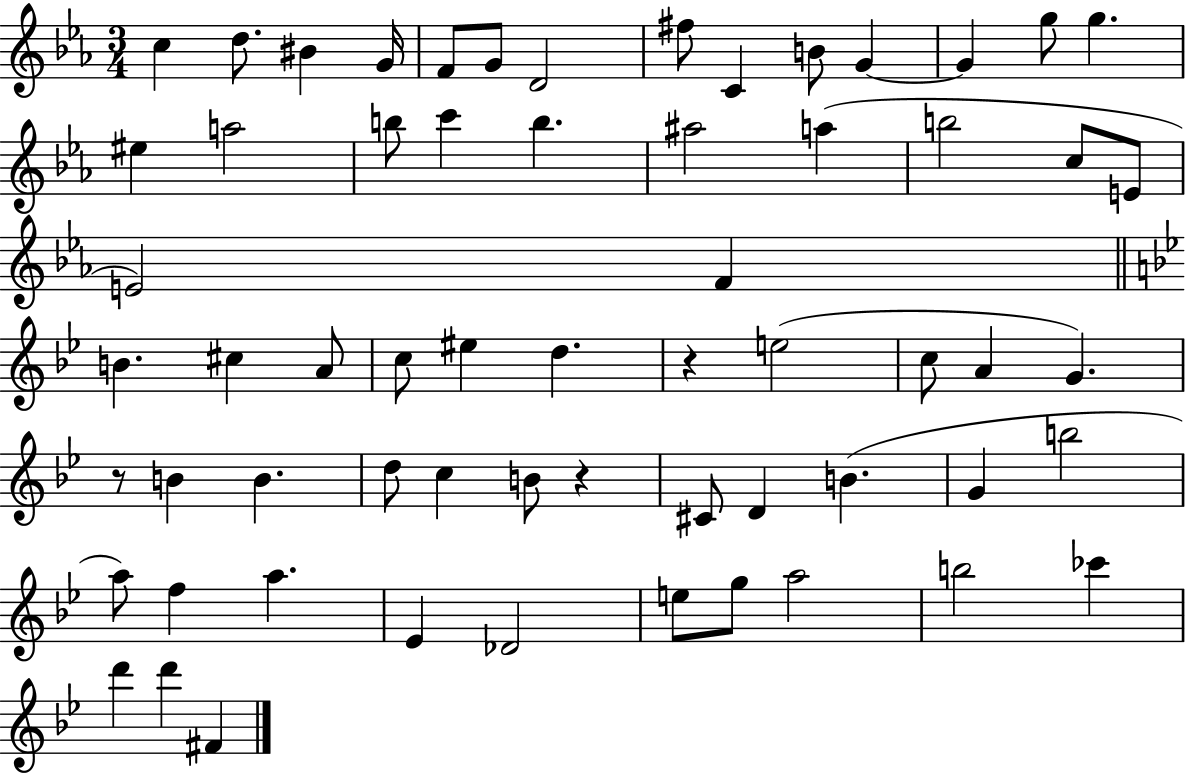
C5/q D5/e. B#4/q G4/s F4/e G4/e D4/h F#5/e C4/q B4/e G4/q G4/q G5/e G5/q. E#5/q A5/h B5/e C6/q B5/q. A#5/h A5/q B5/h C5/e E4/e E4/h F4/q B4/q. C#5/q A4/e C5/e E#5/q D5/q. R/q E5/h C5/e A4/q G4/q. R/e B4/q B4/q. D5/e C5/q B4/e R/q C#4/e D4/q B4/q. G4/q B5/h A5/e F5/q A5/q. Eb4/q Db4/h E5/e G5/e A5/h B5/h Cb6/q D6/q D6/q F#4/q